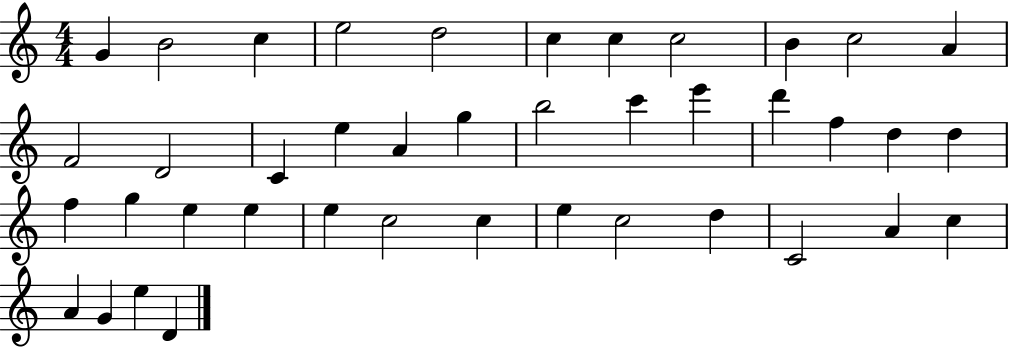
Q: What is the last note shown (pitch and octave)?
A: D4